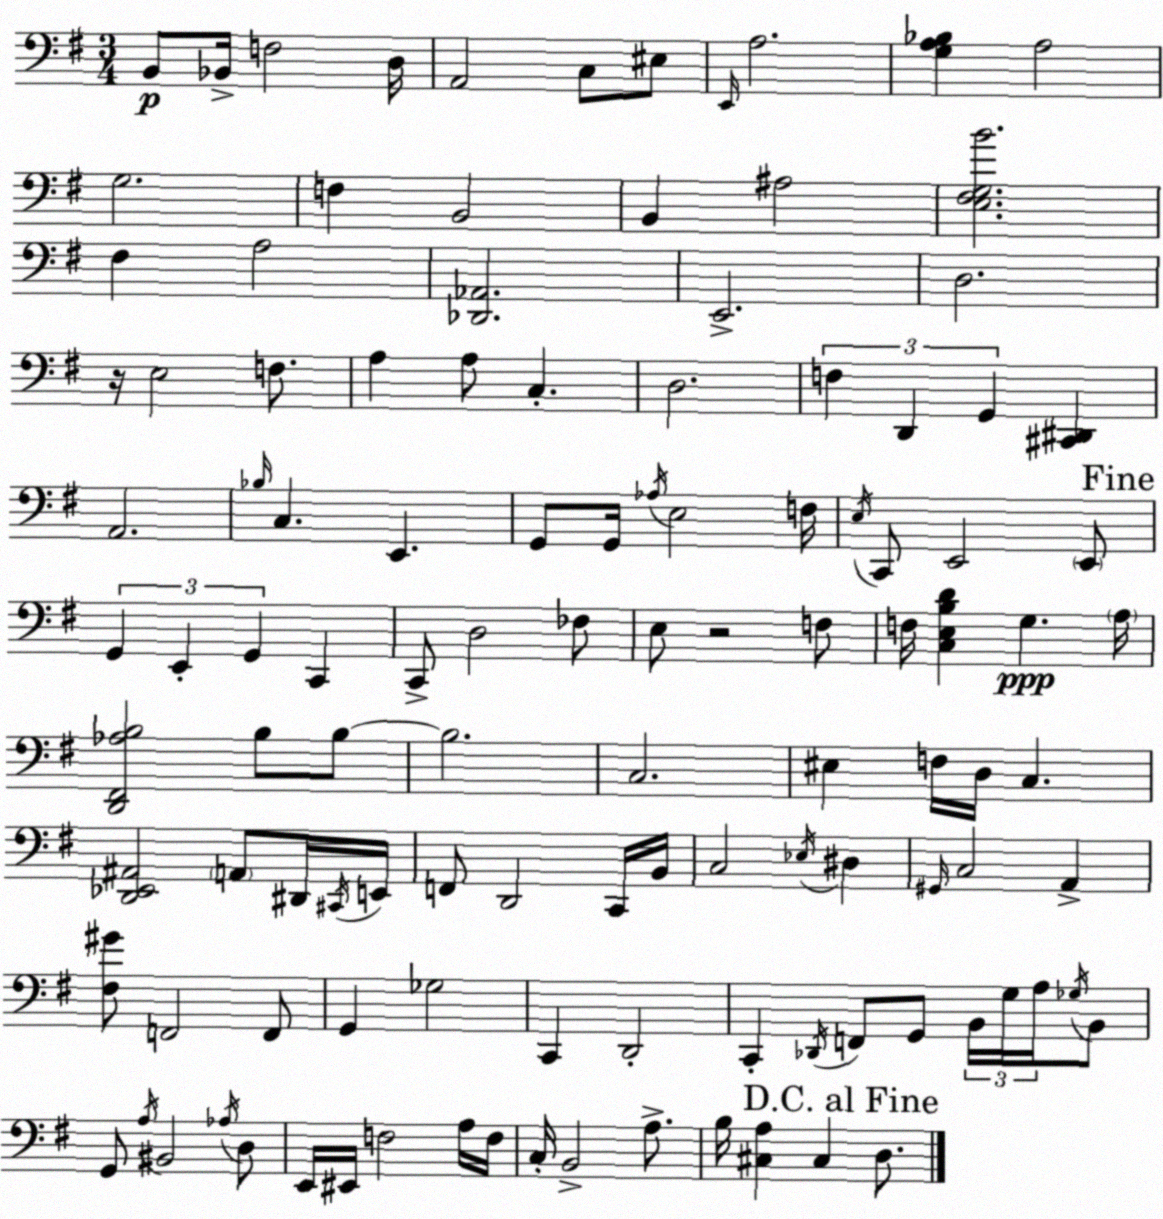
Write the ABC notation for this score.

X:1
T:
M:3/4
L:1/8
K:G clef=bass
!p!B,, !accent!_B,,/2 =F,4 D,/2 | A,,4 C, ^E, | {E,,/2} A,6 | [G,A,_B,]2 A,4 |
G,6 | =F,2 B,,4 | B,,2 ^A,4 | [E,F,G,B]6 |
F,2 A,4 | [_D,,_A,,]6 | !accent!E,,6 | D,6 |
z/2 E,4 =F,3/2 | A,2 A, .C,3 | D,6 | (3=F,2 D,,2 G,,2 [^C,,^D,,]2 |
A,,6 | {_B,/2} C,3 E,,3 | G,, G,,/2 {/_A,/2} E,4 =F,/2 | {/E,/2} C,, E,,4 E,, "^Fine"|
(3G,,2 .E,,2 G,,2 C,,2 | !accent!C,, D,4 _F, | E, z4 =F, | =F,/2 [C,E,B,D]2 !ppp!G,3 A,/2 |
[D,,F,,_A,B,]4 B, B,- | B,6 | C,6 | ^E,2 =F,/2 D,/2 C,3 |
[D,,_E,,^A,,]4 =A,, ^D,,/2 {/^C,,/2} =E,,/2 | =F,, D,,4 C,,/2 B,,/2 | C,4 {/_E,/2} ^D,2 | {^G,,/2} C,4 !accent!A,,2 |
[F,^G] =F,,4 =F,, | G,,2 _G,4 | C,,2 .D,,4 | .C,,2 {/_D,,/2} =F,, G,, (3B,,/2 G,/2 A,/2 {/_G,/2} B,, |
G,, {/A,/2} ^B,,4 {/_A,/2} D, | E,,/2 ^E,,/2 =F,4 A,/2 =F,/2 | .C,/2 !accent!B,,4 !accent!A,3/2 | B,/2 [^C,A,]2 ^C,2 D,3/2 "^D.C. al Fine"|]